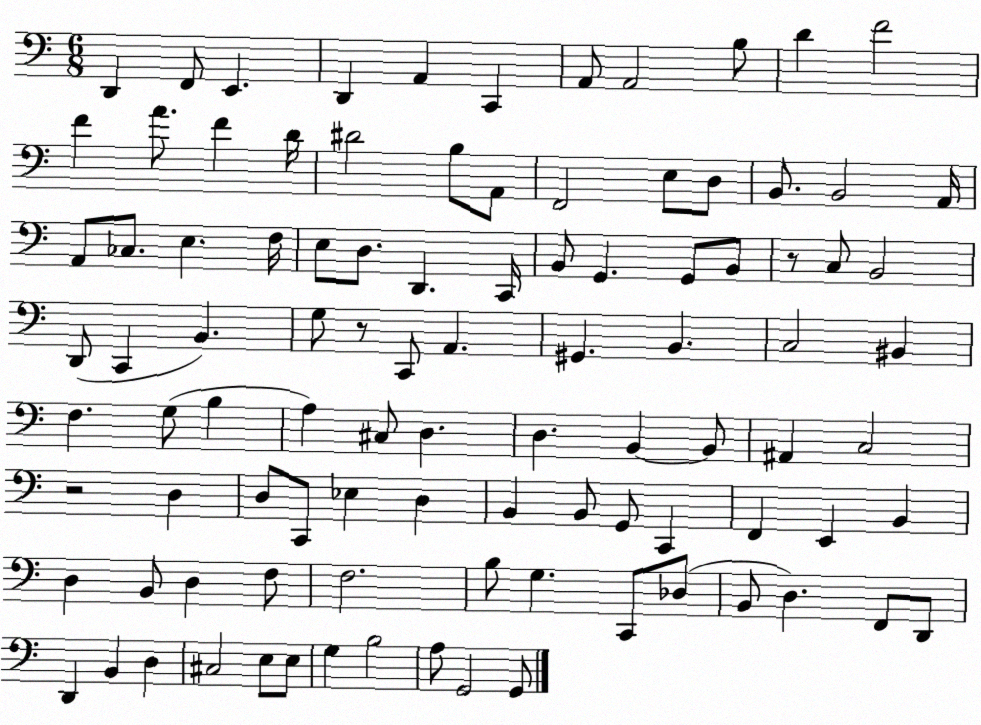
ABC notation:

X:1
T:
M:6/8
L:1/8
K:C clef=bass
D,,2 F,, E,,3 | D,,2 A,,2 C,,2 | A,, A,,4 B, | D2 F4 |
F2 A3/2 F2 D/2 | ^D4 B, A,, | F,,4 E, D, | B,,3/2 B,,4 A,,/2 |
A,, _C,3/2 E,3 F,/2 | E, D,3/2 D,,3 C,,/2 | B,, G,,3 G,, B,, | z C, B,,4 |
(D,, C,,2 B,,3) | G, z C,, A,,3 | ^G,,3 B,,3 | C,4 ^B,,2 |
F,3 (G, B,2 | A,2) ^C, D,3 | D,3 B,,2- B,, | ^A,,2 C,4 |
z4 D,2 | D, C,, _E,2 D,2 | B,,2 B,, G,, C,,2 | F,,2 E,,2 B,,2 |
D,2 B,, D,2 F, | F,6 | B, G,3 C,, (_D, | B,, D,3) F,, D,, |
D,,2 B,,2 D,2 | ^C,4 E, E, | G,2 B,4 | A, G,,4 G,, |]